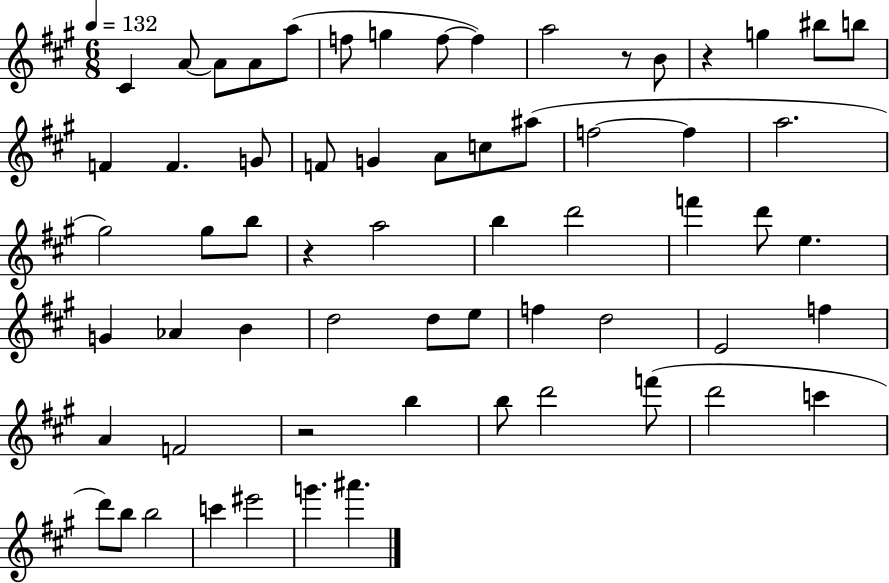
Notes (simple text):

C#4/q A4/e A4/e A4/e A5/e F5/e G5/q F5/e F5/q A5/h R/e B4/e R/q G5/q B#5/e B5/e F4/q F4/q. G4/e F4/e G4/q A4/e C5/e A#5/e F5/h F5/q A5/h. G#5/h G#5/e B5/e R/q A5/h B5/q D6/h F6/q D6/e E5/q. G4/q Ab4/q B4/q D5/h D5/e E5/e F5/q D5/h E4/h F5/q A4/q F4/h R/h B5/q B5/e D6/h F6/e D6/h C6/q D6/e B5/e B5/h C6/q E#6/h G6/q. A#6/q.